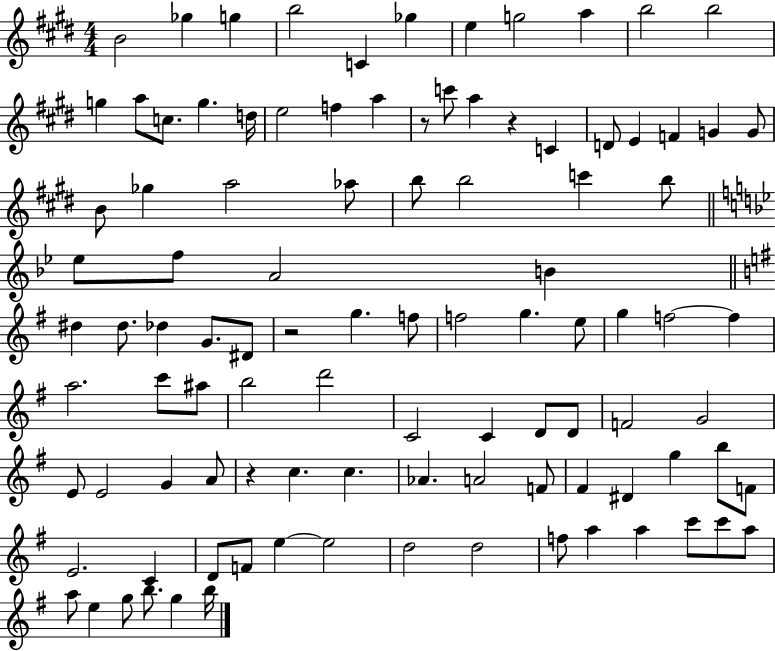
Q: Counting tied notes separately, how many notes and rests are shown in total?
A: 101